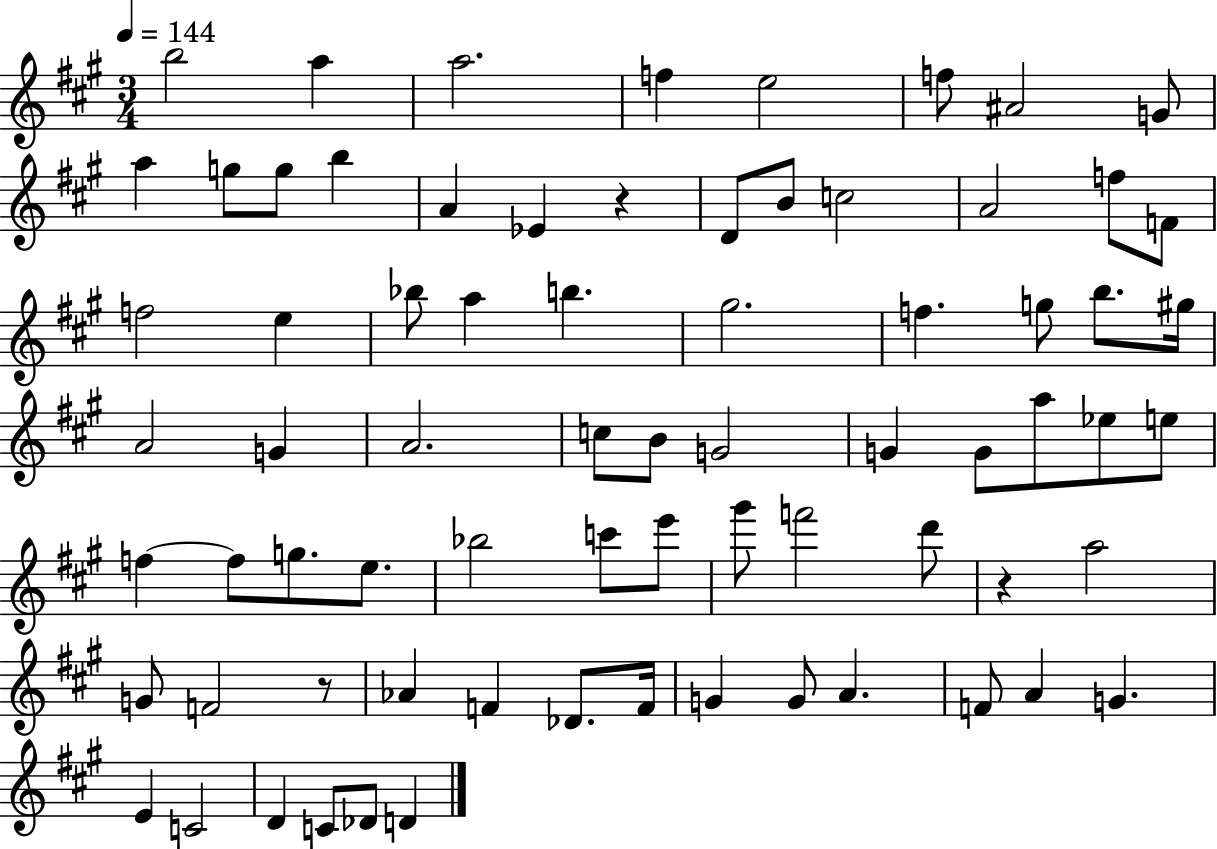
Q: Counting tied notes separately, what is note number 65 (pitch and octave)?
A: E4